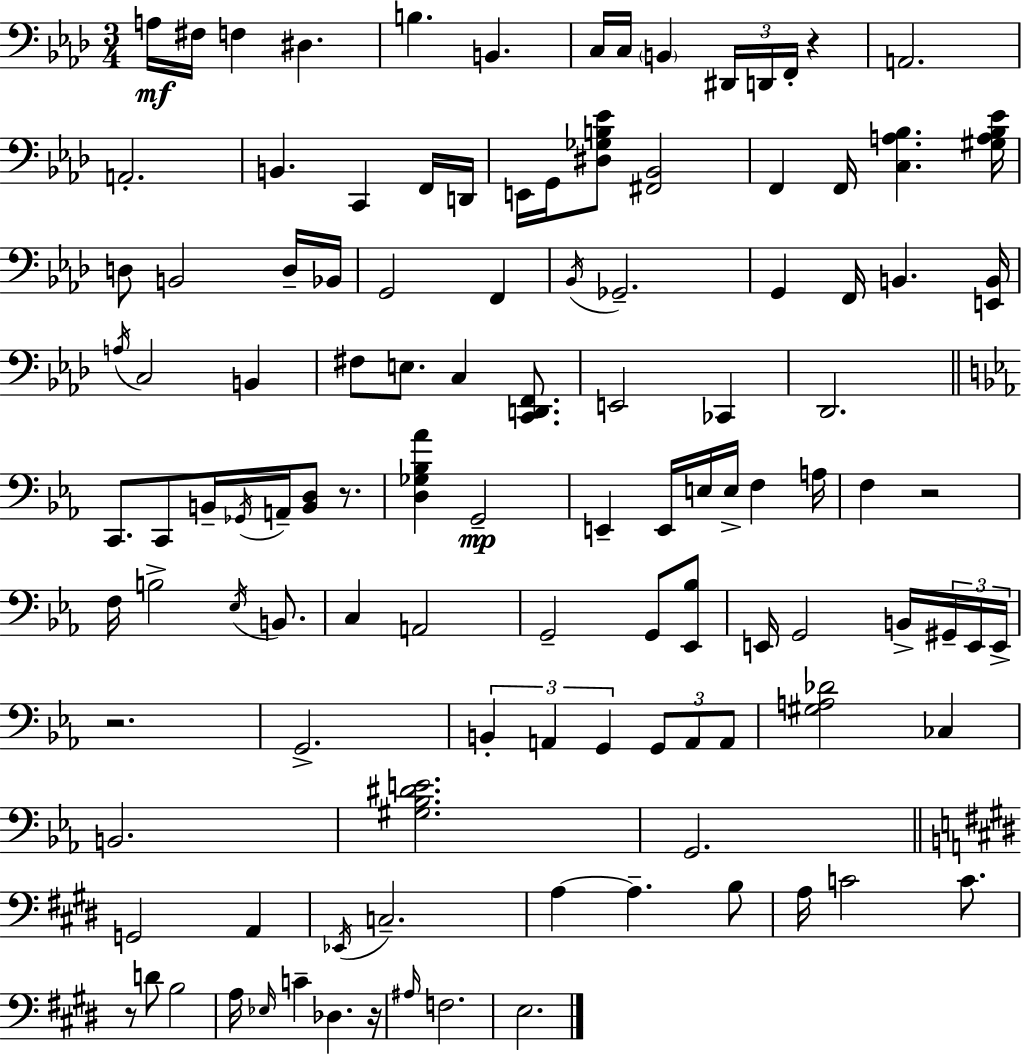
{
  \clef bass
  \numericTimeSignature
  \time 3/4
  \key aes \major
  a16\mf fis16 f4 dis4. | b4. b,4. | c16 c16 \parenthesize b,4 \tuplet 3/2 { dis,16 d,16 f,16-. } r4 | a,2. | \break a,2.-. | b,4. c,4 f,16 d,16 | e,16 g,16 <dis ges b ees'>8 <fis, bes,>2 | f,4 f,16 <c a bes>4. <gis a bes ees'>16 | \break d8 b,2 d16-- bes,16 | g,2 f,4 | \acciaccatura { bes,16 } ges,2.-- | g,4 f,16 b,4. <e, b,>16 | \break \acciaccatura { a16 } c2 b,4 | fis8 e8. c4 <c, d, f,>8. | e,2 ces,4 | des,2. | \break \bar "||" \break \key ees \major c,8. c,8 b,16-- \acciaccatura { ges,16 } a,16-- <b, d>8 r8. | <d ges bes aes'>4 g,2--\mp | e,4-- e,16 e16 e16-> f4 a16 | f4 r2 | \break f16 b2-> \acciaccatura { ees16 } b,8. | c4 a,2 | g,2-- g,8 <ees, bes>8 | e,16 g,2 b,16-> \tuplet 3/2 { gis,16-- e,16 e,16-> } | \break r2. | g,2.-> | \tuplet 3/2 { b,4-. a,4 g,4 } \tuplet 3/2 { g,8 a,8 a,8 } | <gis a des'>2 ces4 | \break b,2. | <gis bes dis' e'>2. | g,2. | \bar "||" \break \key e \major g,2 a,4 | \acciaccatura { ees,16 } c2.-- | a4~ a4.-- b8 | a16 c'2 c'8. | \break r8 d'8 b2 | a16 \grace { ees16 } c'4-- des4. r16 | \grace { ais16 } f2. | e2. | \break \bar "|."
}